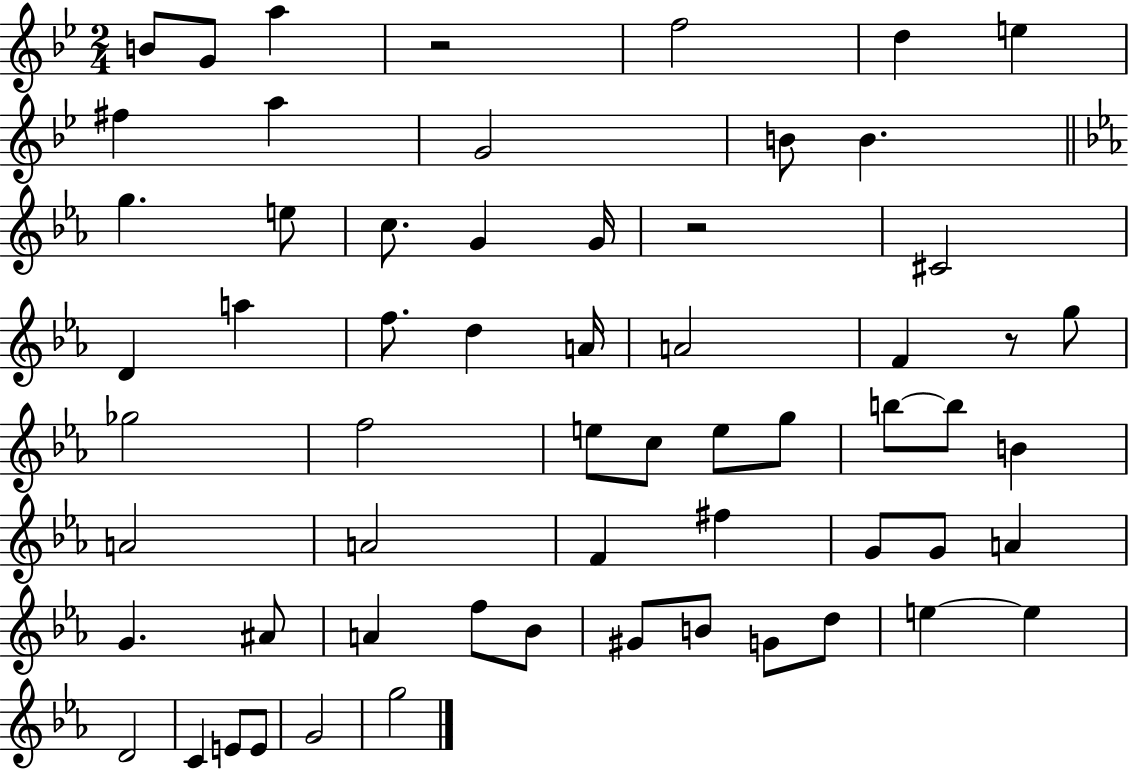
{
  \clef treble
  \numericTimeSignature
  \time 2/4
  \key bes \major
  b'8 g'8 a''4 | r2 | f''2 | d''4 e''4 | \break fis''4 a''4 | g'2 | b'8 b'4. | \bar "||" \break \key c \minor g''4. e''8 | c''8. g'4 g'16 | r2 | cis'2 | \break d'4 a''4 | f''8. d''4 a'16 | a'2 | f'4 r8 g''8 | \break ges''2 | f''2 | e''8 c''8 e''8 g''8 | b''8~ b''8 b'4 | \break a'2 | a'2 | f'4 fis''4 | g'8 g'8 a'4 | \break g'4. ais'8 | a'4 f''8 bes'8 | gis'8 b'8 g'8 d''8 | e''4~ e''4 | \break d'2 | c'4 e'8 e'8 | g'2 | g''2 | \break \bar "|."
}